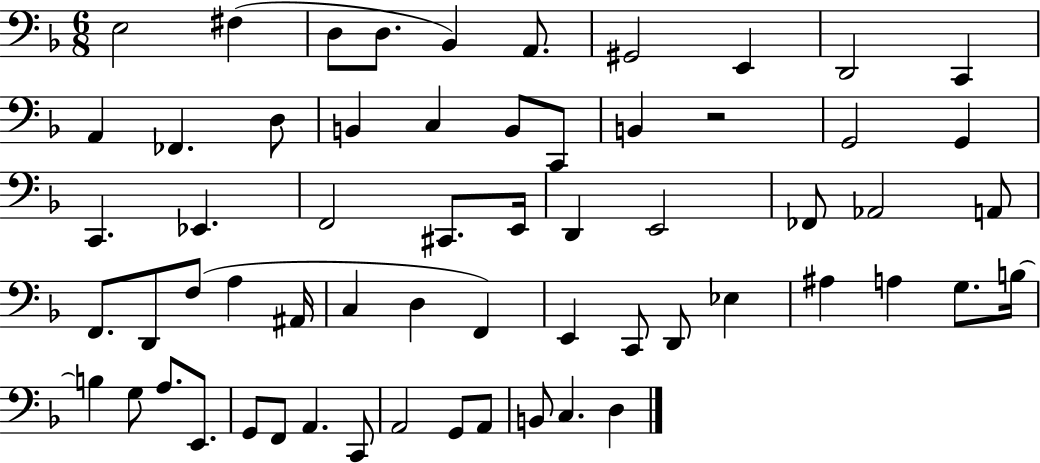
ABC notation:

X:1
T:
M:6/8
L:1/8
K:F clef=bass
E,4 (^F,2 | D, D,3/2 B,,2) A,,3/2 | ^G,,4 E,,2 | D,,4 C,,2 |
A,,2 _F,,3 D, | =B,,2 C,2 =B,, C,, | =B,,2 z4 | G,,4 G,,2 |
C,,3 _E,,3 | F,,4 ^C,,3/2 E,,/2 | D,,2 E,,4 | _F,, _A,,4 =A,, |
F,,3/2 D,, (F, A,2 ^A,,/2 | C,2 D,2 F,,2) | E,,2 C,, D,, _E,2 | ^A,2 =A,2 G,3/2 =B,/2- |
=B,2 G, A,3/2 E,,3/2 | G,, F,, A,,3 C,, | A,,4 G,, A,, | =B,, C,3 D,2 |]